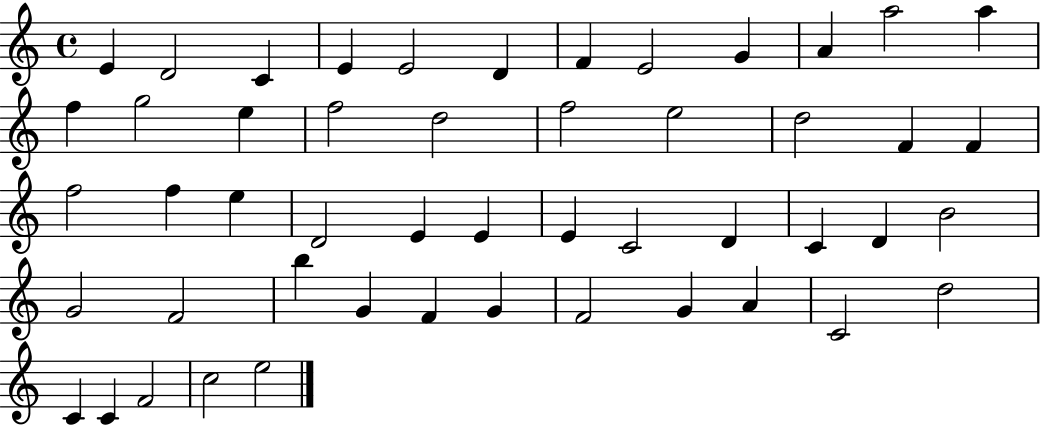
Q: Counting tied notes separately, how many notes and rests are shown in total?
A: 50